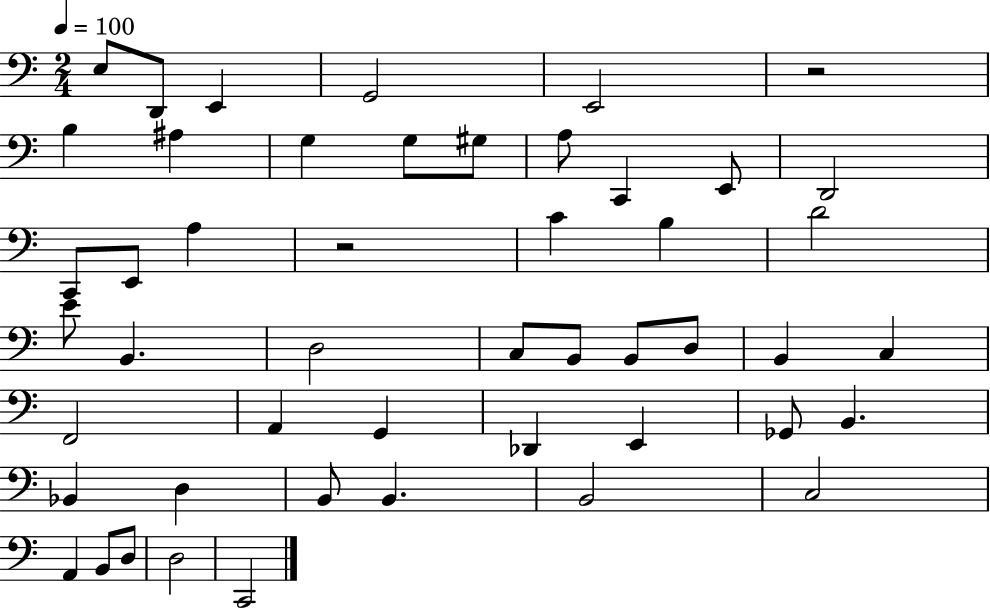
{
  \clef bass
  \numericTimeSignature
  \time 2/4
  \key c \major
  \tempo 4 = 100
  e8 d,8 e,4 | g,2 | e,2 | r2 | \break b4 ais4 | g4 g8 gis8 | a8 c,4 e,8 | d,2 | \break c,8 e,8 a4 | r2 | c'4 b4 | d'2 | \break e'8 b,4. | d2 | c8 b,8 b,8 d8 | b,4 c4 | \break f,2 | a,4 g,4 | des,4 e,4 | ges,8 b,4. | \break bes,4 d4 | b,8 b,4. | b,2 | c2 | \break a,4 b,8 d8 | d2 | c,2 | \bar "|."
}